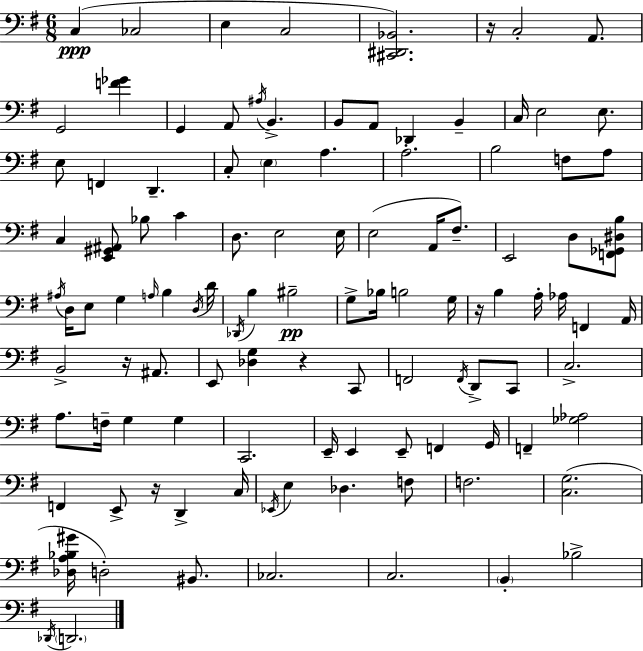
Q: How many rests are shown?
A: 5